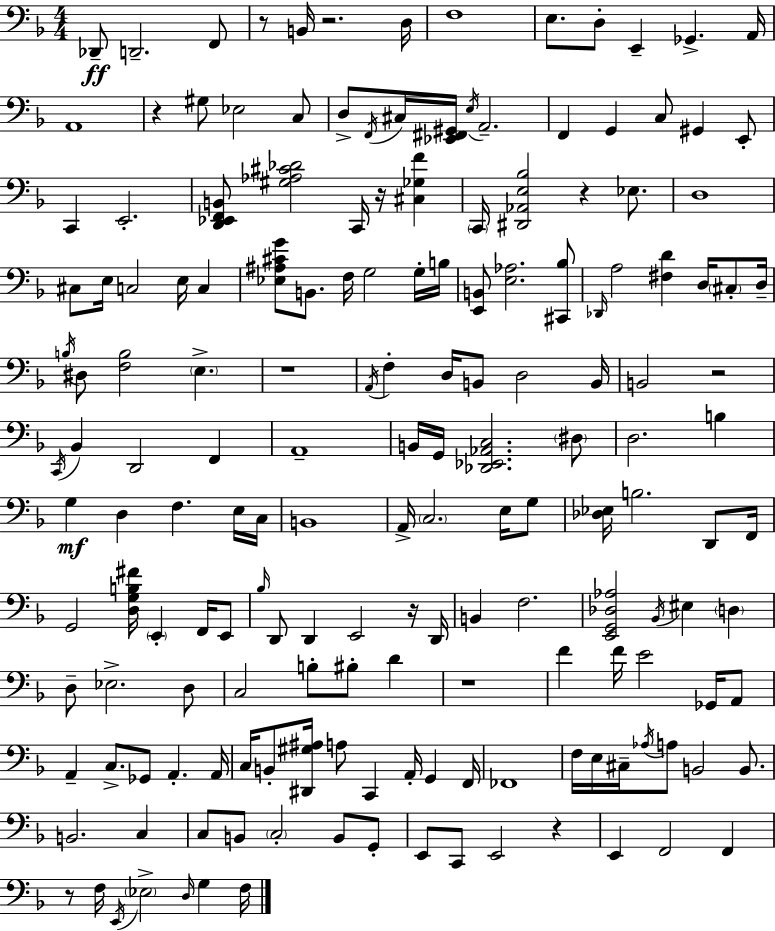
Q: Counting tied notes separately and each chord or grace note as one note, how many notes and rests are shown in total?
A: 171